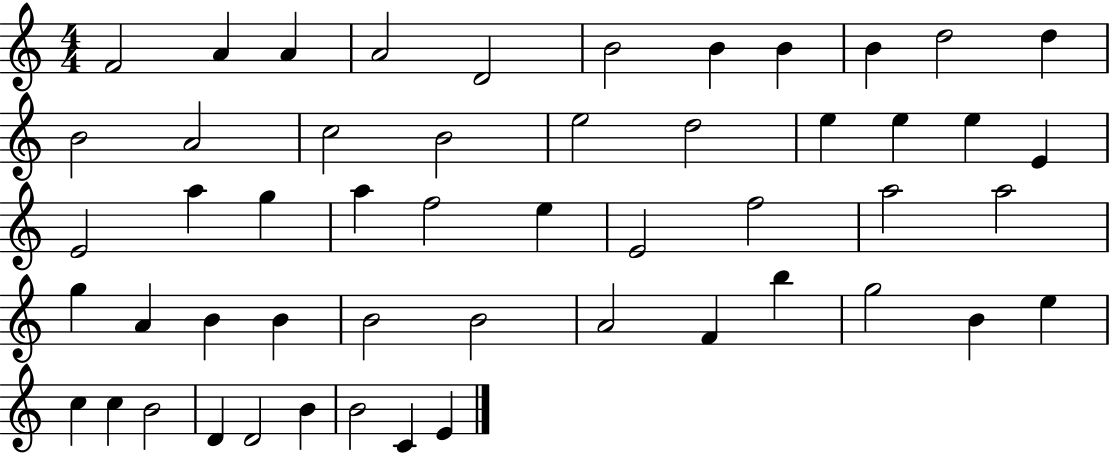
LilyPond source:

{
  \clef treble
  \numericTimeSignature
  \time 4/4
  \key c \major
  f'2 a'4 a'4 | a'2 d'2 | b'2 b'4 b'4 | b'4 d''2 d''4 | \break b'2 a'2 | c''2 b'2 | e''2 d''2 | e''4 e''4 e''4 e'4 | \break e'2 a''4 g''4 | a''4 f''2 e''4 | e'2 f''2 | a''2 a''2 | \break g''4 a'4 b'4 b'4 | b'2 b'2 | a'2 f'4 b''4 | g''2 b'4 e''4 | \break c''4 c''4 b'2 | d'4 d'2 b'4 | b'2 c'4 e'4 | \bar "|."
}